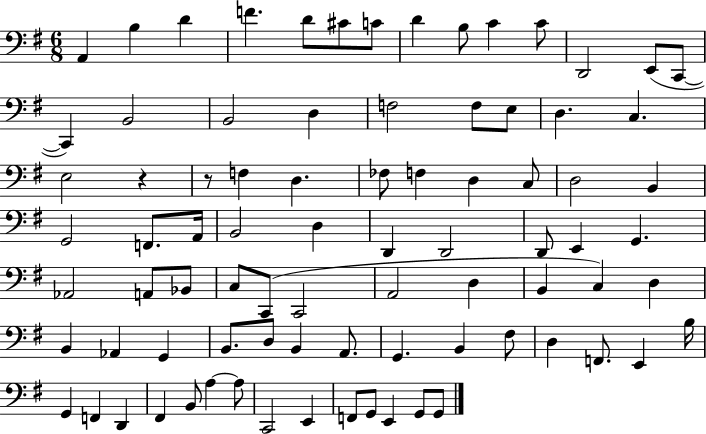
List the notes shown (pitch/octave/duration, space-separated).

A2/q B3/q D4/q F4/q. D4/e C#4/e C4/e D4/q B3/e C4/q C4/e D2/h E2/e C2/e C2/q B2/h B2/h D3/q F3/h F3/e E3/e D3/q. C3/q. E3/h R/q R/e F3/q D3/q. Fb3/e F3/q D3/q C3/e D3/h B2/q G2/h F2/e. A2/s B2/h D3/q D2/q D2/h D2/e E2/q G2/q. Ab2/h A2/e Bb2/e C3/e C2/e C2/h A2/h D3/q B2/q C3/q D3/q B2/q Ab2/q G2/q B2/e. D3/e B2/q A2/e. G2/q. B2/q F#3/e D3/q F2/e. E2/q B3/s G2/q F2/q D2/q F#2/q B2/e A3/q A3/e C2/h E2/q F2/e G2/e E2/q G2/e G2/e